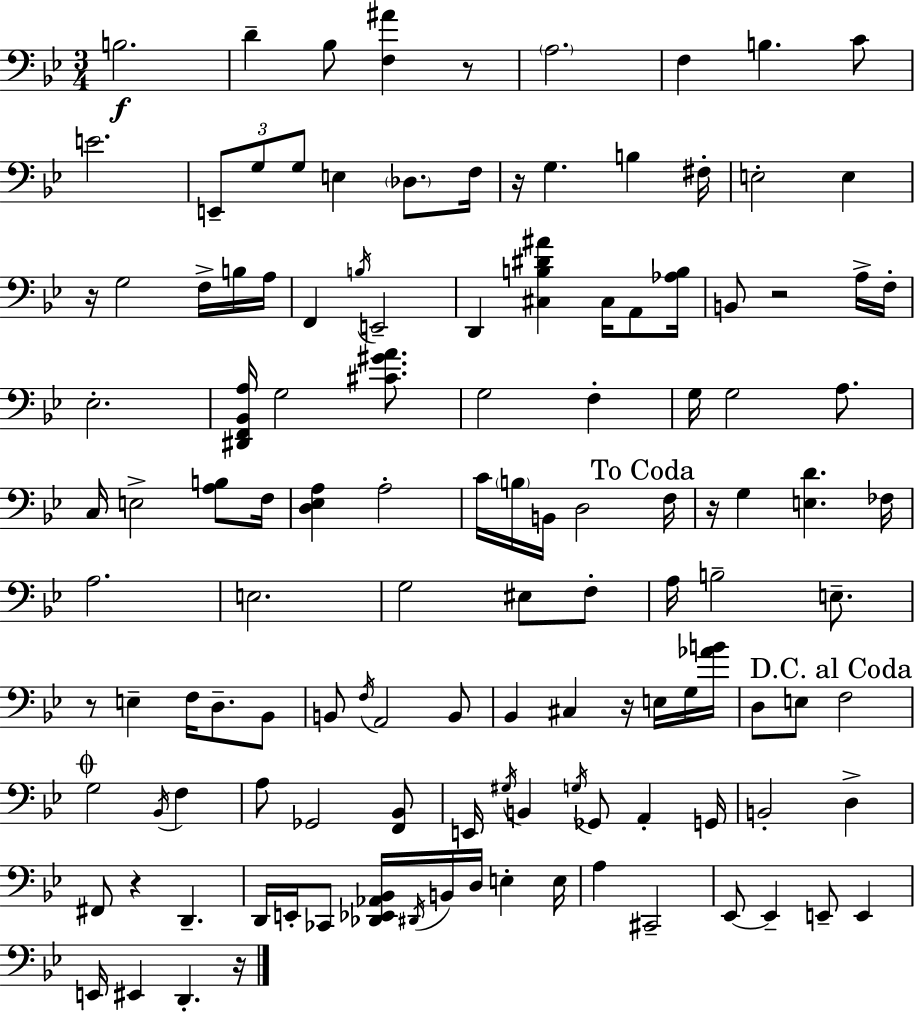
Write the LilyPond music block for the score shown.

{
  \clef bass
  \numericTimeSignature
  \time 3/4
  \key g \minor
  b2.\f | d'4-- bes8 <f ais'>4 r8 | \parenthesize a2. | f4 b4. c'8 | \break e'2. | \tuplet 3/2 { e,8-- g8 g8 } e4 \parenthesize des8. f16 | r16 g4. b4 fis16-. | e2-. e4 | \break r16 g2 f16-> b16 a16 | f,4 \acciaccatura { b16 } e,2-- | d,4 <cis b dis' ais'>4 cis16 a,8 <aes b>16 | b,8 r2 a16-> f16-. | \break ees2.-. | <dis, f, bes, a>16 g2 <cis' gis' a'>8. | g2 f4-. | g16 g2 a8. | \break c16 e2-> <a b>8 f16 | <d ees a>4 a2-. | c'16 \parenthesize b16 b,16 d2 f16 | \once \override Score.RehearsalMark.break-visibility = #begin-of-line-invisible \once \override Score.RehearsalMark.self-alignment-X = #RIGHT \mark "To Coda" r16 g4 <e d'>4. fes16 | \break a2. | e2. | g2 eis8 f8-. | a16 b2-- e8.-- | \break r8 e4-- f16 d8.-- bes,8 | b,8 \acciaccatura { f16 } a,2 b,8 | bes,4 cis4 r16 e16 g16 <aes' b'>16 | d8 e8 f2 | \break \once \override Score.RehearsalMark.break-visibility = #begin-of-line-invisible \once \override Score.RehearsalMark.self-alignment-X = #RIGHT \mark "D.C. al Coda" <>^\markup { \musicglyph "scripts.coda" } g2 \acciaccatura { bes,16 } f4 | a8 ges,2 <f, bes,>8 | e,16 \acciaccatura { gis16 } b,4 \acciaccatura { g16 } ges,8 a,4-. g,16 | b,2-. d4-> | \break fis,8 r4 d,4.-- | d,16 e,16-. ces,8 <des, ees, aes, bes,>16 \acciaccatura { dis,16 } b,16 d16 e4-. e16 | a4 cis,2-- | ees,8~ ees,4-- e,8-- e,4 | \break e,16 eis,4 d,4.-. r16 | \bar "|."
}